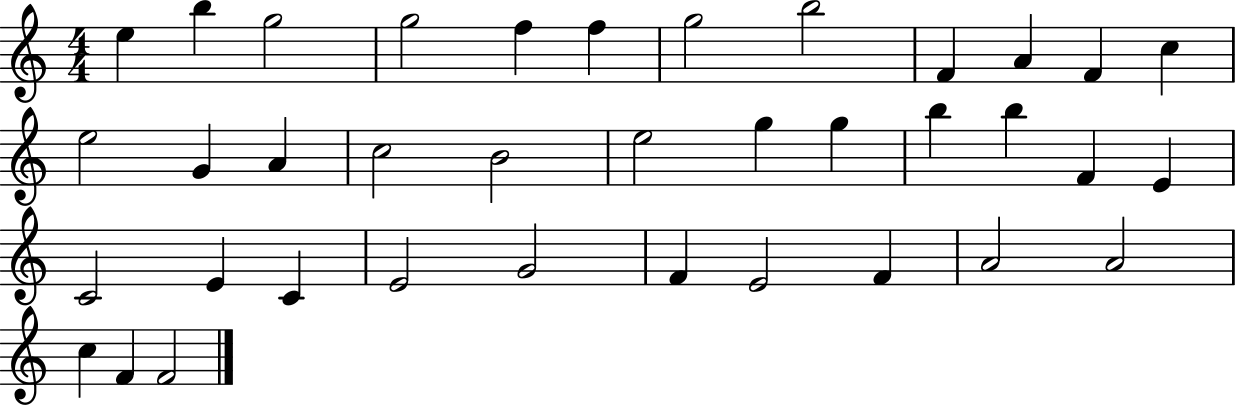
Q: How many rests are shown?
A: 0